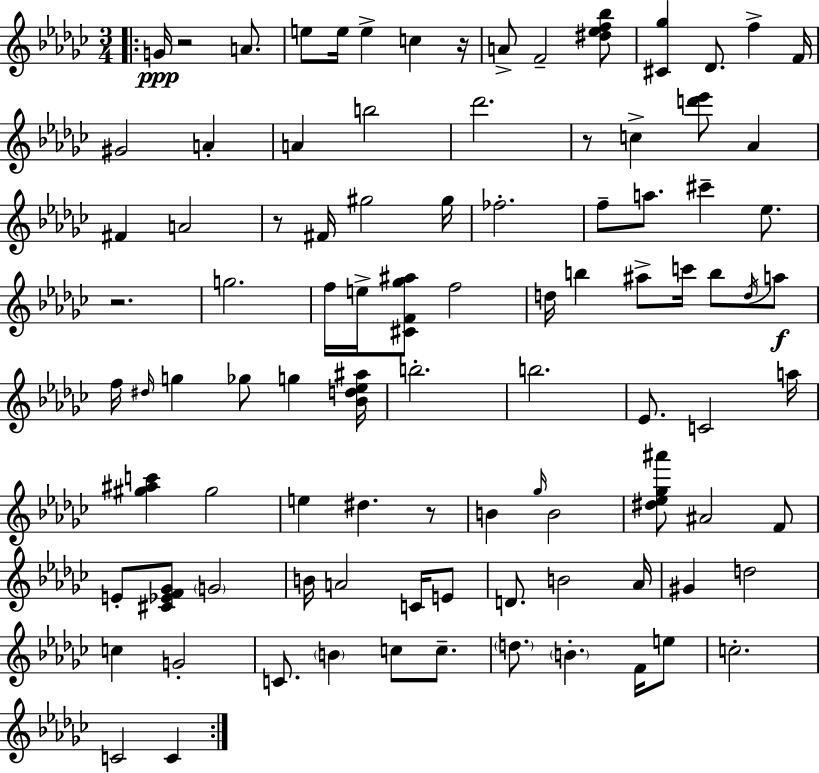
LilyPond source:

{
  \clef treble
  \numericTimeSignature
  \time 3/4
  \key ees \minor
  \repeat volta 2 { \bar ".|:" g'16\ppp r2 a'8. | e''8 e''16 e''4-> c''4 r16 | a'8-> f'2-- <dis'' ees'' f'' bes''>8 | <cis' ges''>4 des'8. f''4-> f'16 | \break gis'2 a'4-. | a'4 b''2 | des'''2. | r8 c''4-> <d''' ees'''>8 aes'4 | \break fis'4 a'2 | r8 fis'16 gis''2 gis''16 | fes''2.-. | f''8-- a''8. cis'''4-- ees''8. | \break r2. | g''2. | f''16 e''16-> <cis' f' ges'' ais''>8 f''2 | d''16 b''4 ais''8-> c'''16 b''8 \acciaccatura { d''16 } a''8\f | \break f''16 \grace { dis''16 } g''4 ges''8 g''4 <bes' d'' ees'' ais''>16 | b''2.-. | b''2. | ees'8. c'2 a''16 | \break <gis'' ais'' c'''>4 gis''2 | e''4 dis''4. r8 | b'4 \grace { ges''16 } b'2 | <dis'' ees'' ges'' ais'''>8 ais'2 f'8 | \break e'8-. <cis' ees' f' ges'>8 \parenthesize g'2 | b'16 a'2 c'16 e'8 | d'8. b'2 aes'16 | gis'4 d''2 | \break c''4 g'2-. | c'8. \parenthesize b'4 c''8 c''8.-- | \parenthesize d''8. \parenthesize b'4.-. f'16 e''8 | c''2.-. | \break c'2 c'4 | }
}